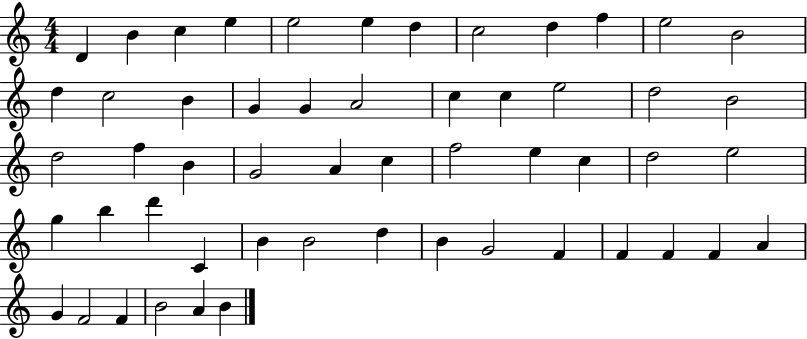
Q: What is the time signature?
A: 4/4